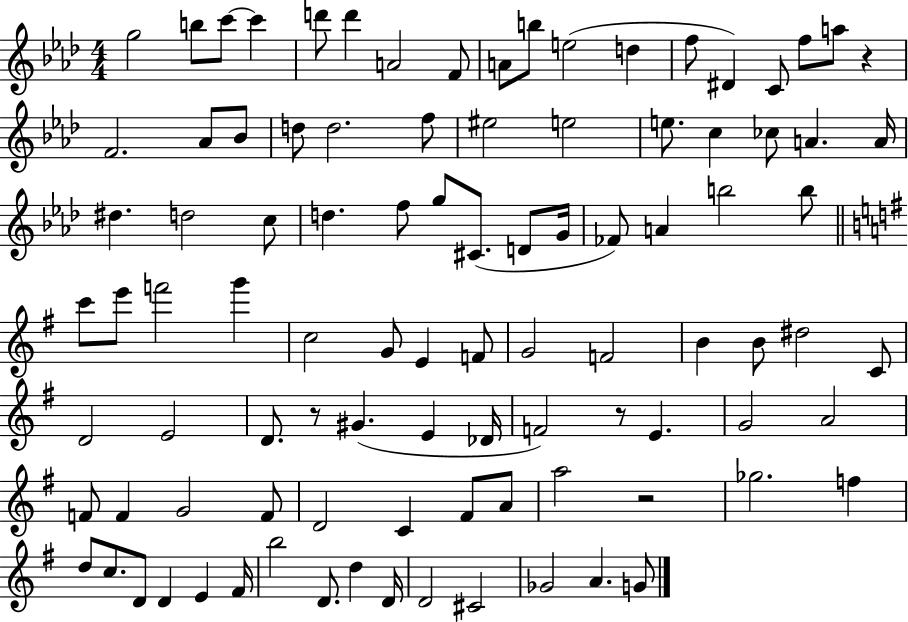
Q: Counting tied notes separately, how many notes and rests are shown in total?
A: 97